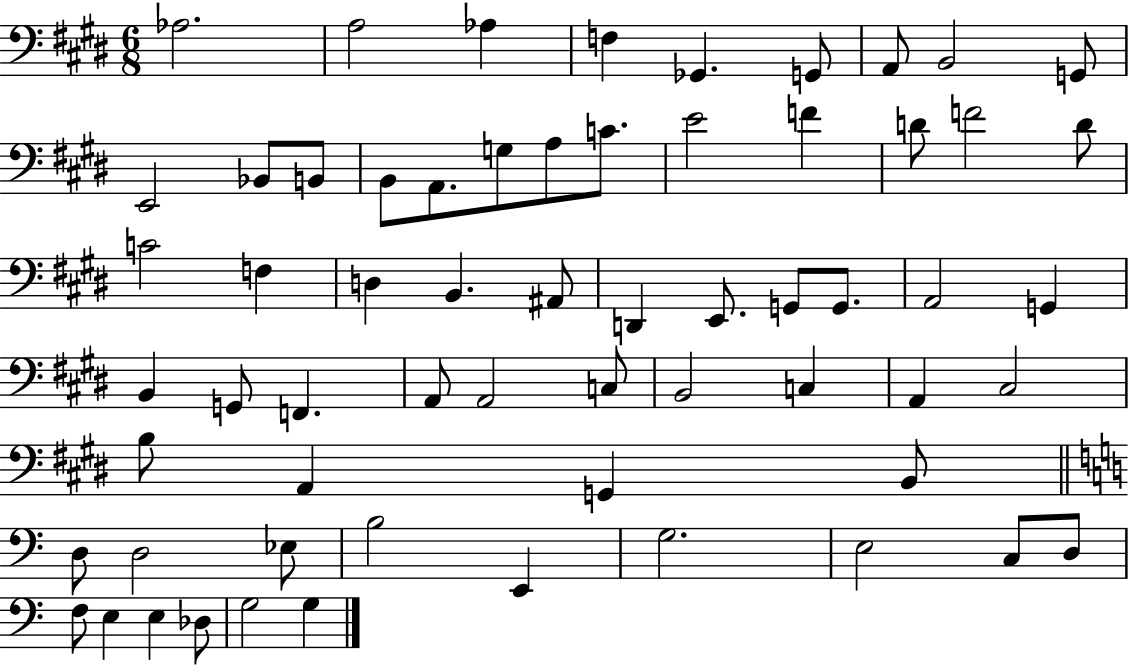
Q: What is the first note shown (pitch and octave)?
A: Ab3